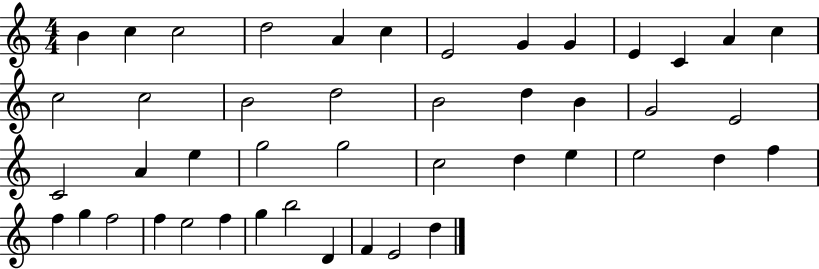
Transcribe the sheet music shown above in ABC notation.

X:1
T:
M:4/4
L:1/8
K:C
B2 c2 c4 | d4 A2 c2 | E4 G2 G2 | E2 C2 A2 c2 |
c4 c4 | B4 d4 | B4 d2 B2 | G4 E4 |
C4 A2 e2 | g4 g4 | c4 d2 e2 | e4 d2 f2 |
f2 g2 f4 | f2 e4 f2 | g2 b4 D2 | F2 E4 d2 |]